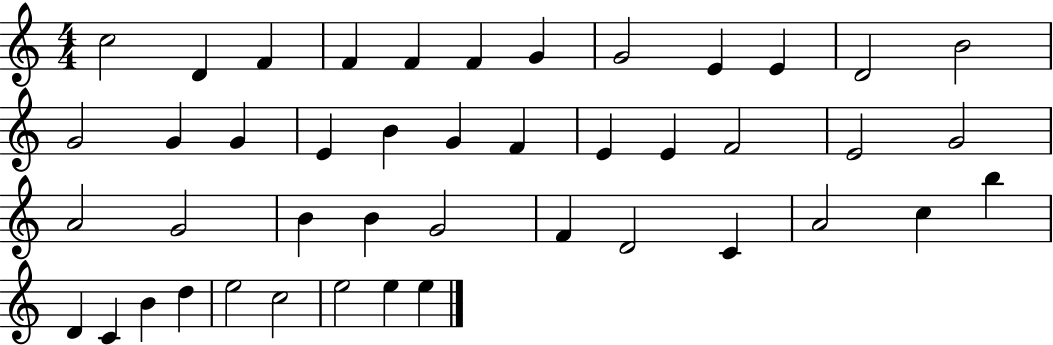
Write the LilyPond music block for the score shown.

{
  \clef treble
  \numericTimeSignature
  \time 4/4
  \key c \major
  c''2 d'4 f'4 | f'4 f'4 f'4 g'4 | g'2 e'4 e'4 | d'2 b'2 | \break g'2 g'4 g'4 | e'4 b'4 g'4 f'4 | e'4 e'4 f'2 | e'2 g'2 | \break a'2 g'2 | b'4 b'4 g'2 | f'4 d'2 c'4 | a'2 c''4 b''4 | \break d'4 c'4 b'4 d''4 | e''2 c''2 | e''2 e''4 e''4 | \bar "|."
}